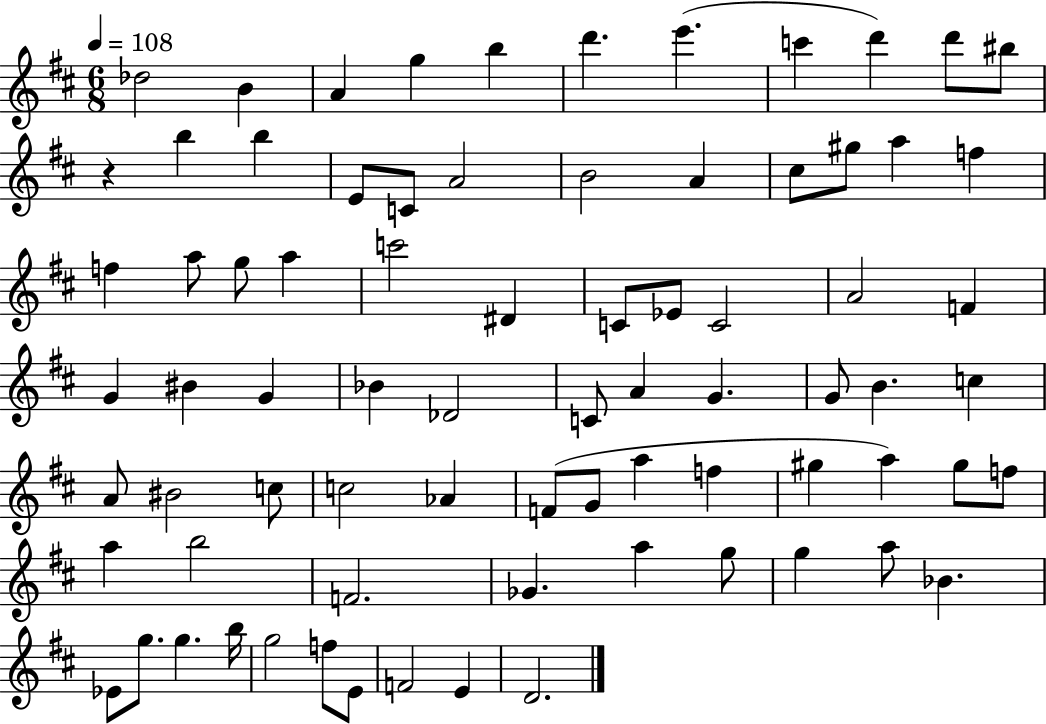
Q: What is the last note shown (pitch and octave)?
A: D4